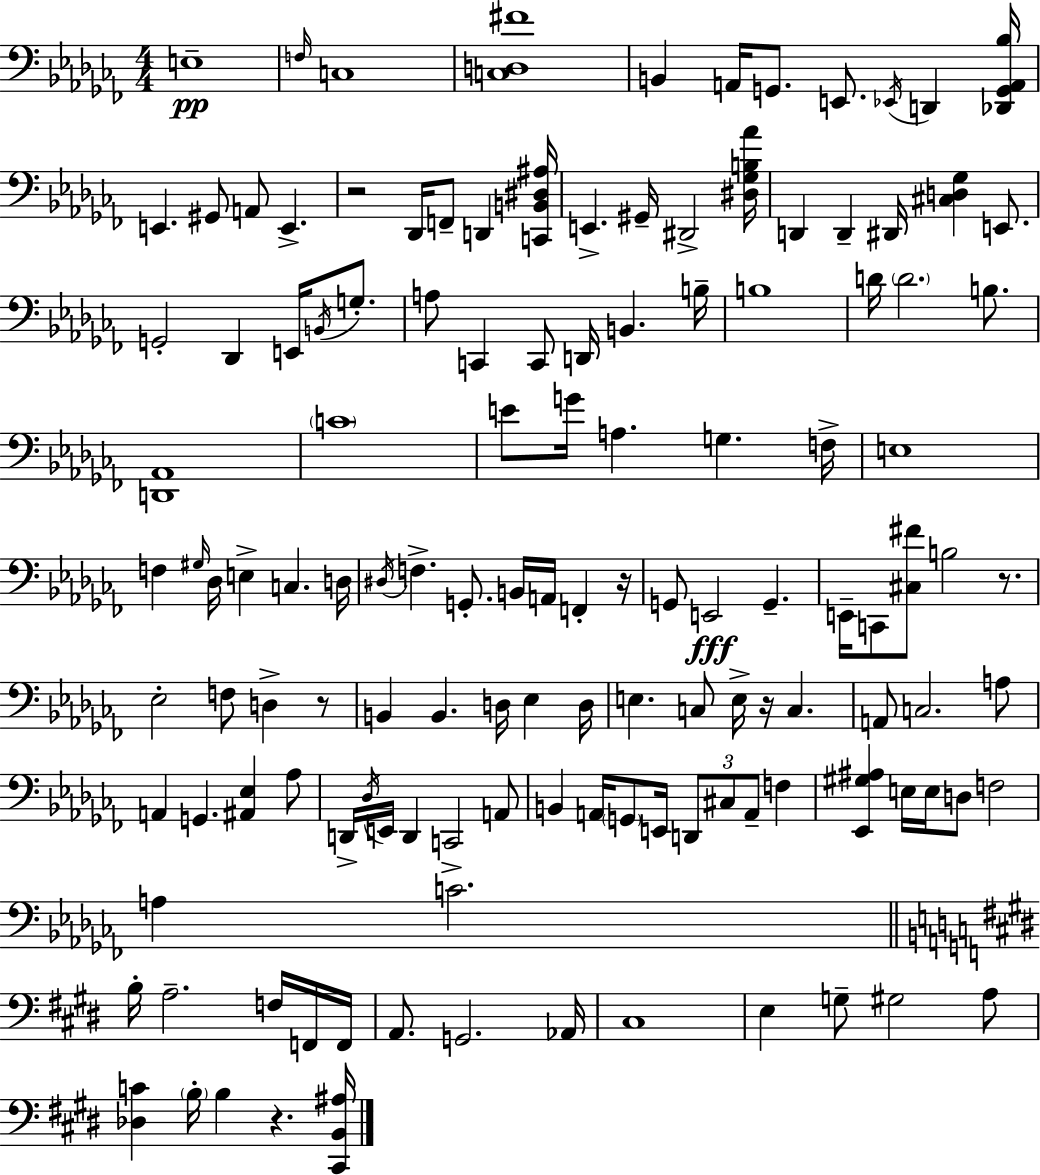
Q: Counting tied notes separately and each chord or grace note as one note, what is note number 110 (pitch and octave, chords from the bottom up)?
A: C4